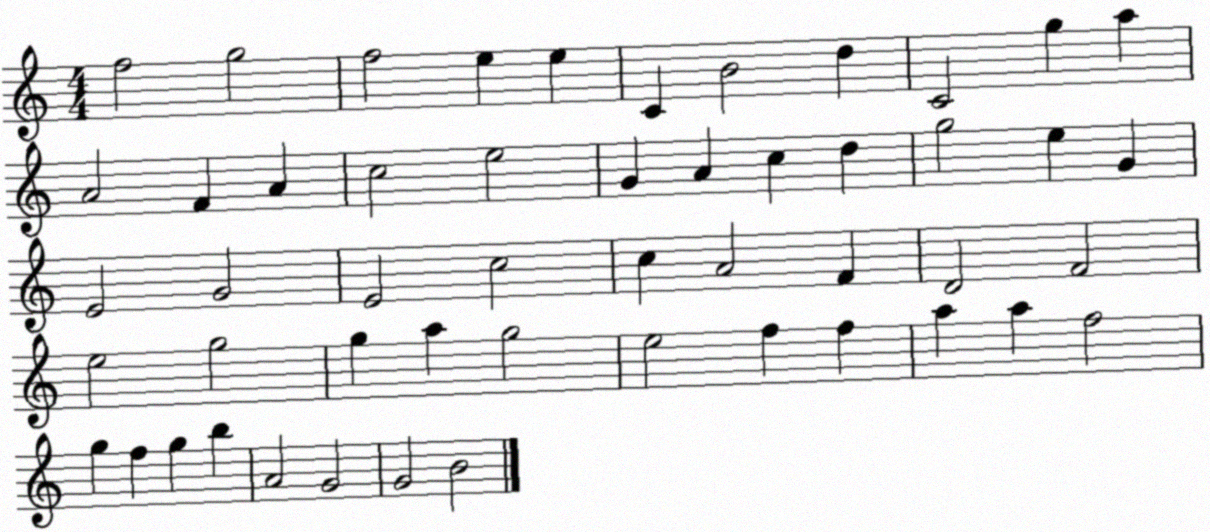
X:1
T:
M:4/4
L:1/8
K:C
f4 g4 | f4 e2 e2 | C2 B4 d2 | C4 g2 a2 |
A4 F2 A2 | c4 e4 | G2 A2 c2 d2 | g4 e2 G2 |
E4 G4 | E4 c4 | c2 A4 F2 | D4 F4 |
e4 g4 | g2 a2 g4 | e4 f2 f2 | a2 a2 f4 |
g2 f2 g2 b2 | A4 G4 | G4 B4 |]